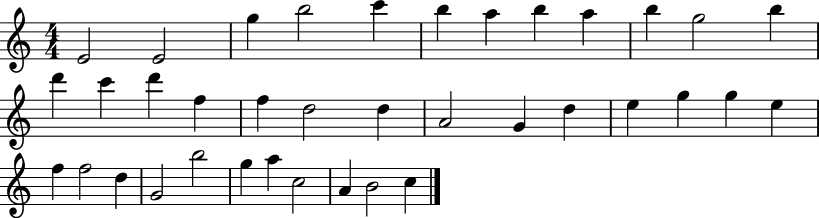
{
  \clef treble
  \numericTimeSignature
  \time 4/4
  \key c \major
  e'2 e'2 | g''4 b''2 c'''4 | b''4 a''4 b''4 a''4 | b''4 g''2 b''4 | \break d'''4 c'''4 d'''4 f''4 | f''4 d''2 d''4 | a'2 g'4 d''4 | e''4 g''4 g''4 e''4 | \break f''4 f''2 d''4 | g'2 b''2 | g''4 a''4 c''2 | a'4 b'2 c''4 | \break \bar "|."
}